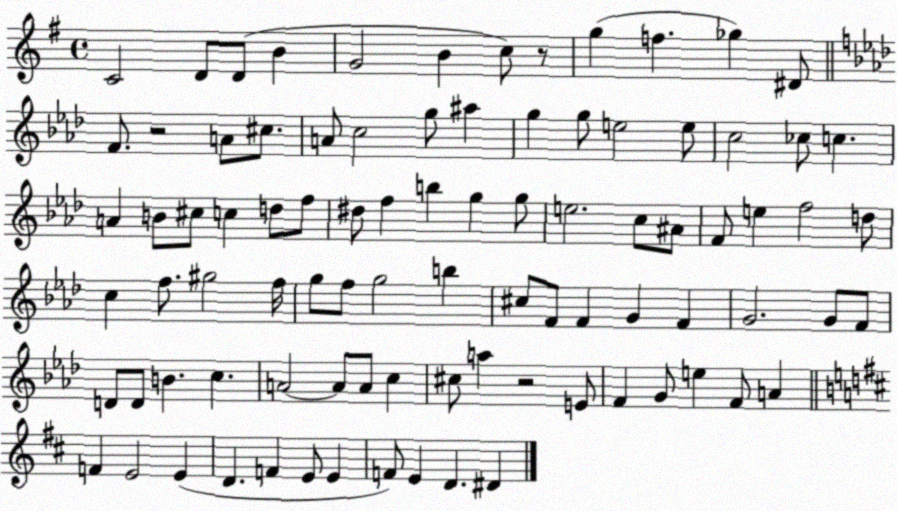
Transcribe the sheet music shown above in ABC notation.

X:1
T:
M:C
L:1/8
K:G
C4 D (D B2 | G4 B2 c) z | (g2 =f3 _g2) ^D ||
K:Fm
F3/2 z4 =A ^c3/2 | =A c4 g ^a2 | g2 g =e4 =e | c4 _c =c3 |
=A2 =B ^c =c2 =d f | ^d f2 =b2 g2 g | =e6 c ^A | F =e2 f4 =d |
c2 f3/2 ^g4 f/2 | g f g4 =b2 | ^c F F2 G2 F2 | G6 G F |
=D =D =B3 c3 | =A4- =A =A c2 | ^c =a2 z4 =E | F2 G =e2 F =A2 ||
K:D
=F2 E4 (E2 | D3 =F2 E E2 | =F) E2 D3 ^D2 |]